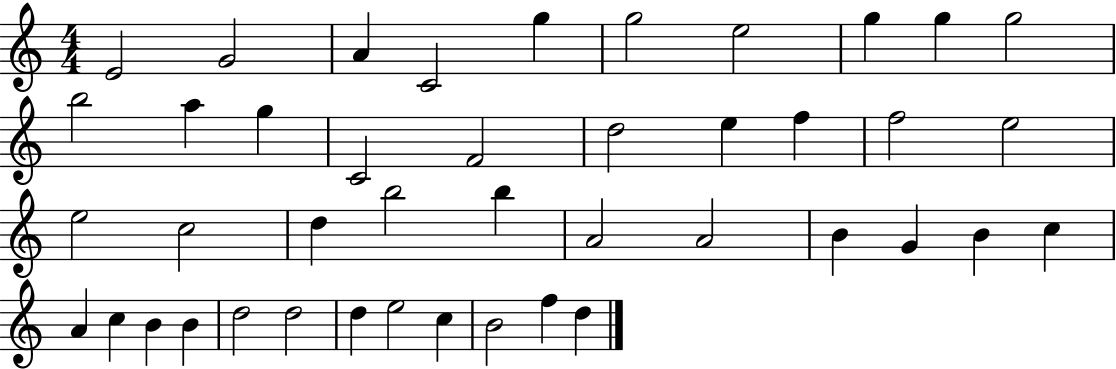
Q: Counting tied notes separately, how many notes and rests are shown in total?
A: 43